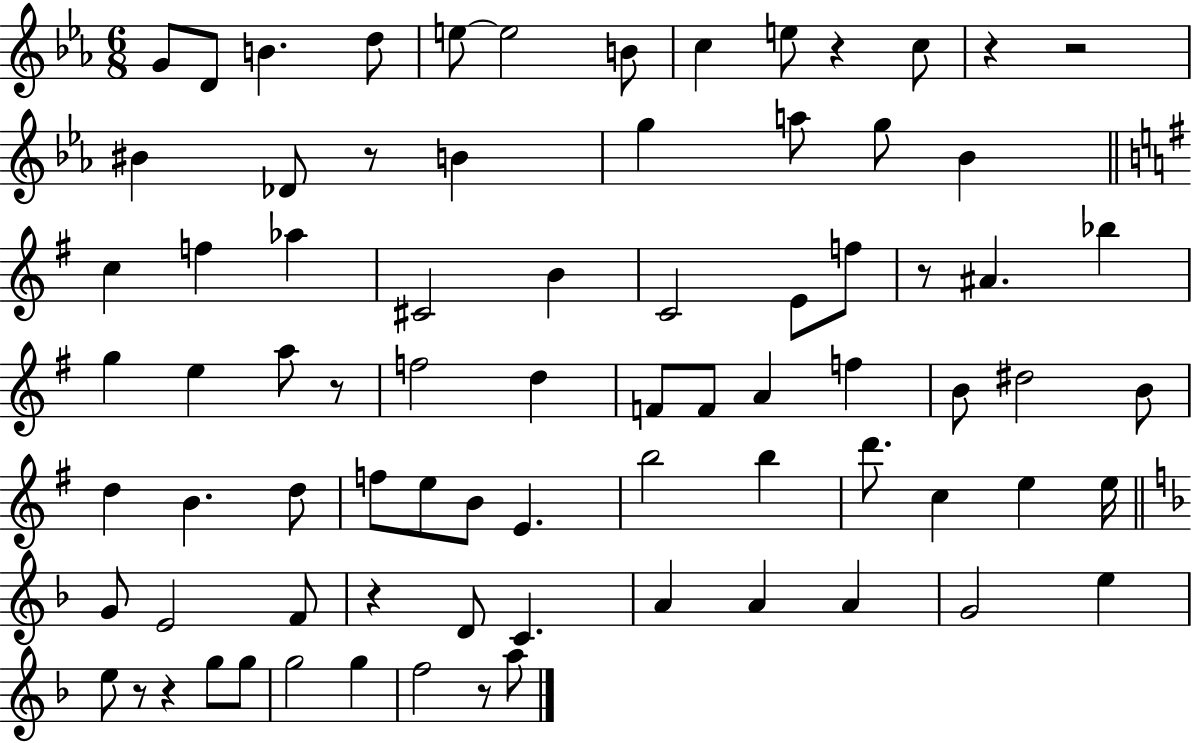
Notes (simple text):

G4/e D4/e B4/q. D5/e E5/e E5/h B4/e C5/q E5/e R/q C5/e R/q R/h B#4/q Db4/e R/e B4/q G5/q A5/e G5/e Bb4/q C5/q F5/q Ab5/q C#4/h B4/q C4/h E4/e F5/e R/e A#4/q. Bb5/q G5/q E5/q A5/e R/e F5/h D5/q F4/e F4/e A4/q F5/q B4/e D#5/h B4/e D5/q B4/q. D5/e F5/e E5/e B4/e E4/q. B5/h B5/q D6/e. C5/q E5/q E5/s G4/e E4/h F4/e R/q D4/e C4/q. A4/q A4/q A4/q G4/h E5/q E5/e R/e R/q G5/e G5/e G5/h G5/q F5/h R/e A5/e